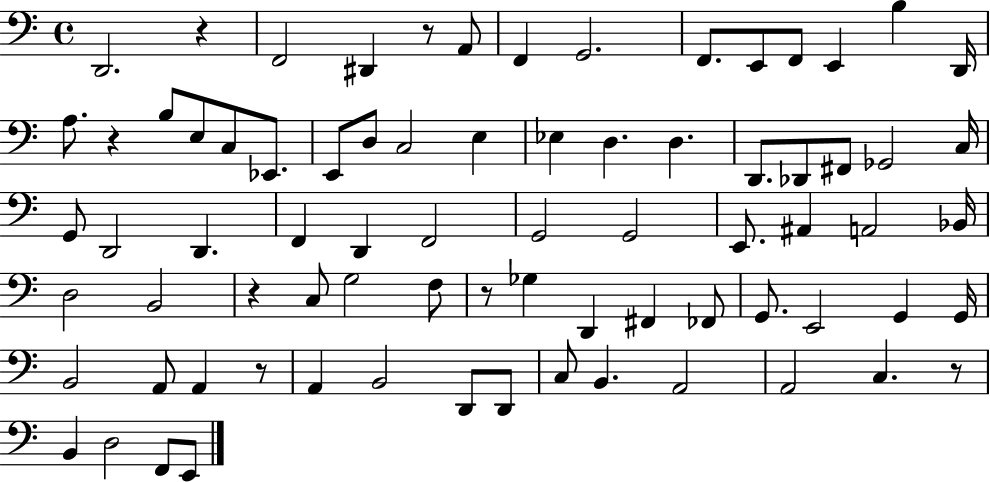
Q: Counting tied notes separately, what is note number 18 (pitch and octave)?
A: E2